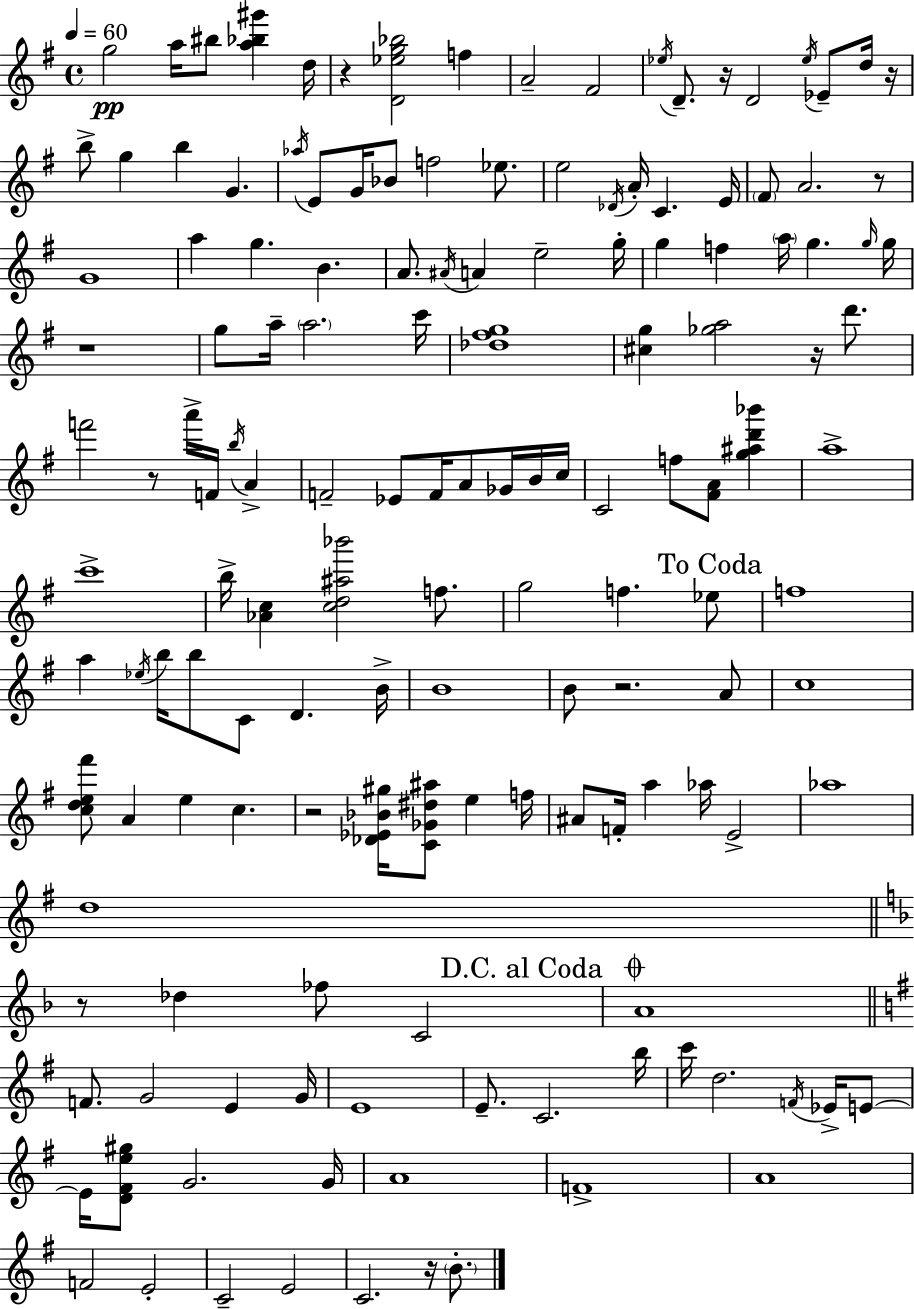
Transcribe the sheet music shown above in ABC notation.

X:1
T:
M:C
L:1/8
Q:1/4=60
K:G
!pp!g4 a/2 ^b [a_b^g']2 d/2 | z2 [D_eg_b]4 =f2 | !tenuto!A4 F4 | {/_e/2} !tenuto!D3/2 z/2 D4 {/_e/2} !tenuto!_E d/2 z/2 |
!accent!b g2 b2 G3 | {/_a/2} E G/2 _B =f4 _e3/2 | e4 {/_D/2} .A/2 C3 E/2 | F A6 z |
G8 | a2 g3 B3 | A3/2 {/^A/2} =A2 !tenuto!e4 .g/2 | g2 =f2 a/2 g3 {g/2} g/2 |
z8 | g !tenuto!a/2 a6 c'/2 | [_dfg]8 | [^cg]2 [_ga]4 z/2 d'3/2 |
=f'4 z !accent!a'/2 =F/2 {/b/2} !accent!A2 | !tenuto!=F4 _E =F/2 A _G/2 B/2 c/2 | C4 =f [^FA] [g^ad'_b']2 | !accent!a8 |
!accent!c'8 | !accent!b/2 [_Ac]2 [cd^a_b']4 =f3/2 | g4 =f3 _e "^To Coda"| =f8 |
a2 {/_e/2} b/2 b C D3 !accent!B/2 | B8 | B z6 A | c8 |
[cdef'] A2 e2 c3 | z4 [_D_E_B^g]/2 [C_G^d^a] =e2 =f/2 | ^A .=F/2 =a2 _a/2 !accent!E4 | _a8 |
d8 ||
K:F
z _d2 _f C4 "^D.C. al Coda"| !coda!A8 ||
K:Em
=F3/2 G4 E2 G/2 | E8 | !tenuto!E3/2 C6 b/2 | c'/2 d6 {/=F/2} !accent!_E/2 =E- |
E/2 [DFe^g] =G6 =G/2 | A8 | !accent!=F8 | A8 |
=F4 .E4 | !tenuto!C4 E4 | C6 z/2 .B3/2 |]